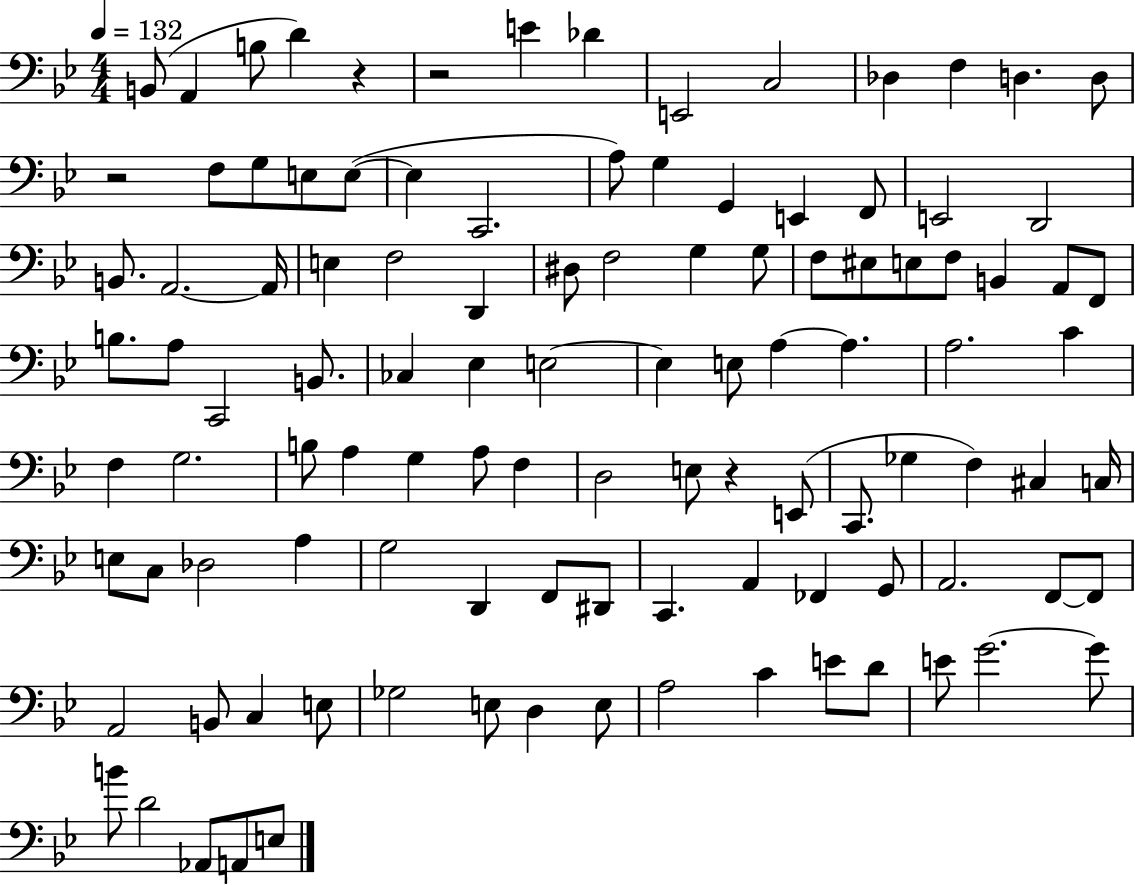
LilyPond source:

{
  \clef bass
  \numericTimeSignature
  \time 4/4
  \key bes \major
  \tempo 4 = 132
  b,8( a,4 b8 d'4) r4 | r2 e'4 des'4 | e,2 c2 | des4 f4 d4. d8 | \break r2 f8 g8 e8 e8~( | e4 c,2. | a8) g4 g,4 e,4 f,8 | e,2 d,2 | \break b,8. a,2.~ a,16 | e4 f2 d,4 | dis8 f2 g4 g8 | f8 eis8 e8 f8 b,4 a,8 f,8 | \break b8. a8 c,2 b,8. | ces4 ees4 e2~ | e4 e8 a4~ a4. | a2. c'4 | \break f4 g2. | b8 a4 g4 a8 f4 | d2 e8 r4 e,8( | c,8. ges4 f4) cis4 c16 | \break e8 c8 des2 a4 | g2 d,4 f,8 dis,8 | c,4. a,4 fes,4 g,8 | a,2. f,8~ f,8 | \break a,2 b,8 c4 e8 | ges2 e8 d4 e8 | a2 c'4 e'8 d'8 | e'8 g'2.~ g'8 | \break b'8 d'2 aes,8 a,8 e8 | \bar "|."
}